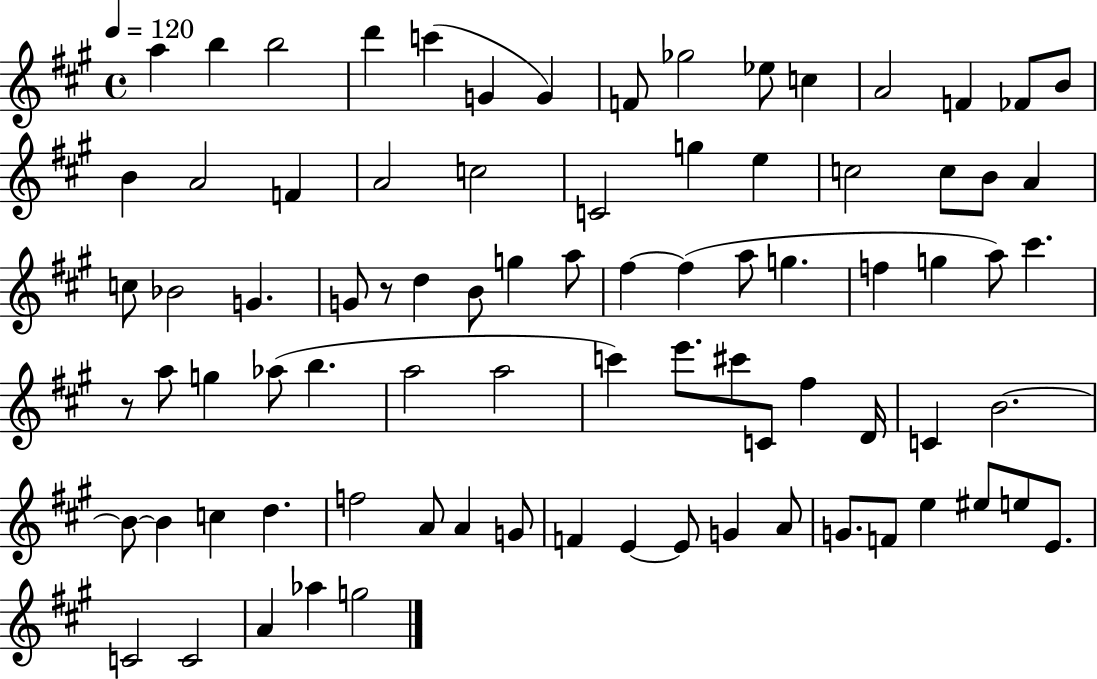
A5/q B5/q B5/h D6/q C6/q G4/q G4/q F4/e Gb5/h Eb5/e C5/q A4/h F4/q Fb4/e B4/e B4/q A4/h F4/q A4/h C5/h C4/h G5/q E5/q C5/h C5/e B4/e A4/q C5/e Bb4/h G4/q. G4/e R/e D5/q B4/e G5/q A5/e F#5/q F#5/q A5/e G5/q. F5/q G5/q A5/e C#6/q. R/e A5/e G5/q Ab5/e B5/q. A5/h A5/h C6/q E6/e. C#6/e C4/e F#5/q D4/s C4/q B4/h. B4/e B4/q C5/q D5/q. F5/h A4/e A4/q G4/e F4/q E4/q E4/e G4/q A4/e G4/e. F4/e E5/q E#5/e E5/e E4/e. C4/h C4/h A4/q Ab5/q G5/h